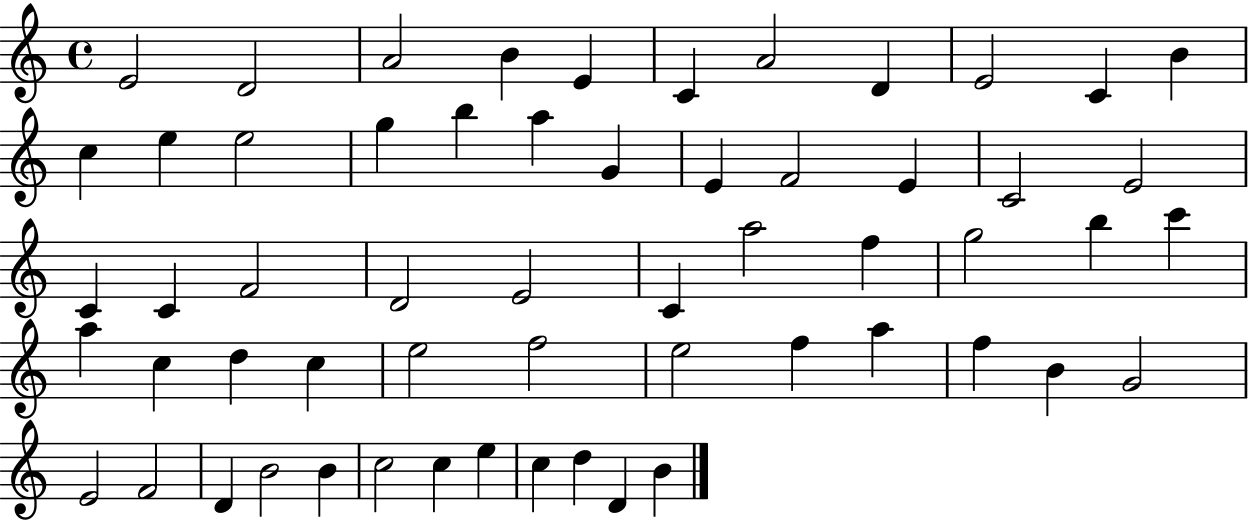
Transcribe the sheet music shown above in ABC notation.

X:1
T:
M:C
L:1/8
K:C
E4 D4 | A4 B2 E2 | C2 A4 D2 | E4 C2 B2 |
c2 e2 e4 | g2 b2 a2 G2 | E2 F4 E2 | C4 E4 |
C2 C2 F4 | D4 E4 | C2 a4 f2 | g4 b2 c'2 |
a2 c2 d2 c2 | e4 f4 | e4 f2 a2 | f2 B2 G4 |
E4 F4 | D2 B4 B2 | c4 c2 e2 | c2 d2 D2 B2 |]